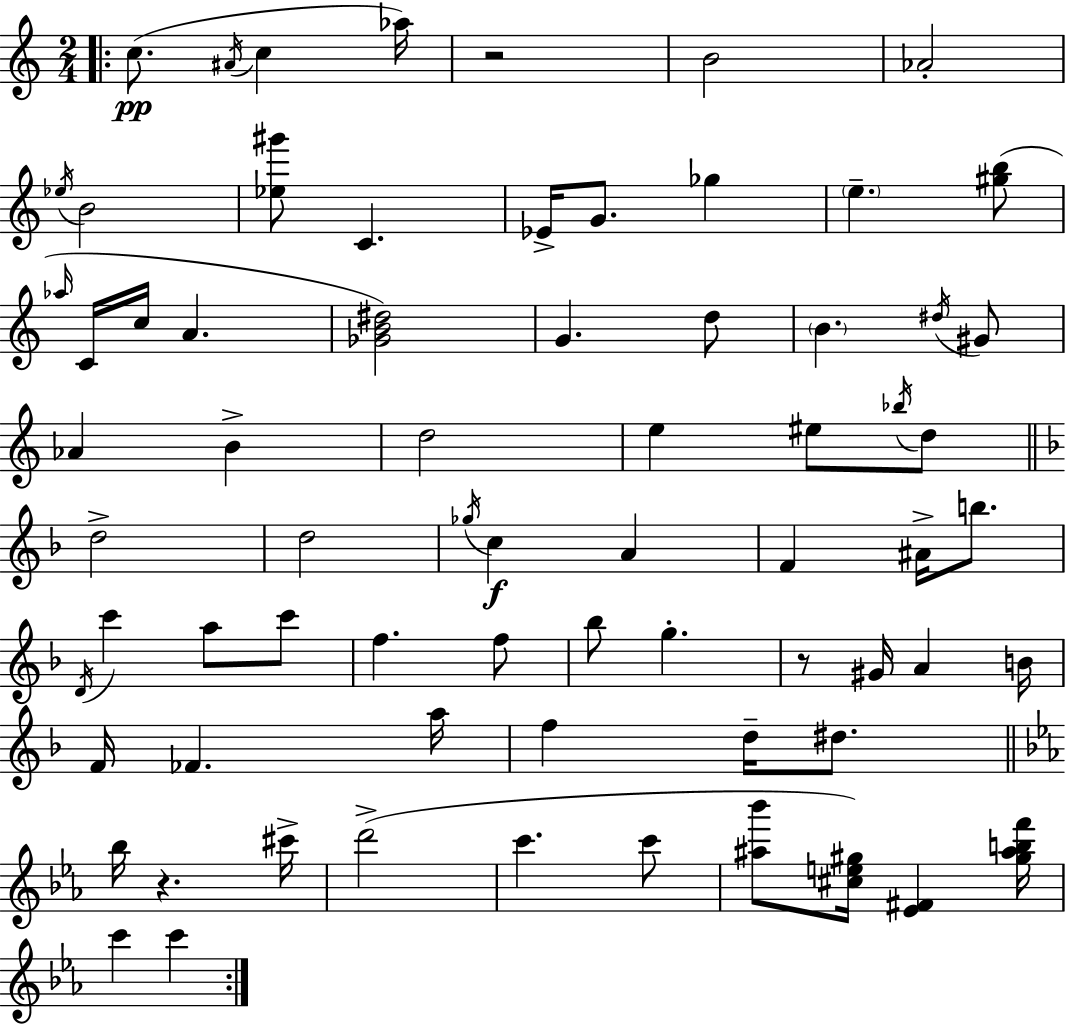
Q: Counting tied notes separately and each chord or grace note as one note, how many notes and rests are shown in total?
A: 71